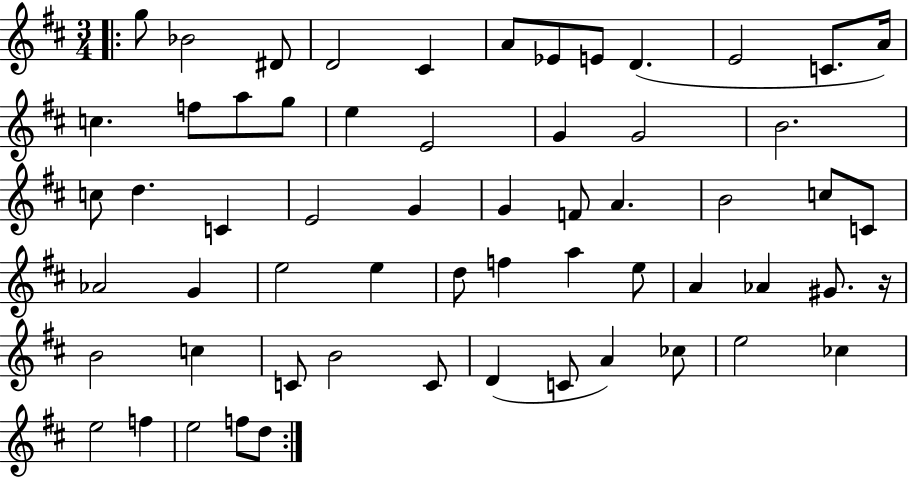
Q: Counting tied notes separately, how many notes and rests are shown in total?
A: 60